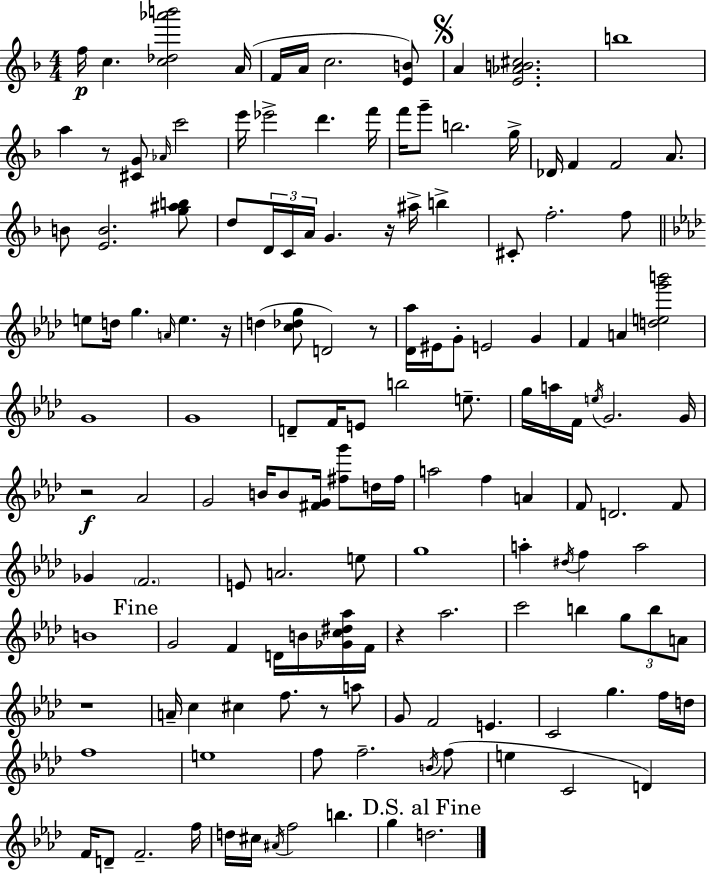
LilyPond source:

{
  \clef treble
  \numericTimeSignature
  \time 4/4
  \key d \minor
  f''16\p c''4. <c'' des'' aes''' b'''>2 a'16( | f'16 a'16 c''2. <e' b'>8) | \mark \markup { \musicglyph "scripts.segno" } a'4 <e' aes' b' cis''>2. | b''1 | \break a''4 r8 <cis' g'>8 \grace { aes'16 } c'''2 | e'''16 ees'''2-> d'''4. f'''16 | f'''16 g'''8-- b''2. g''16-> | des'16 f'4 f'2 a'8. | \break b'8 <e' b'>2. <g'' ais'' b''>8 | d''8 \tuplet 3/2 { d'16 c'16 a'16 } g'4. r16 ais''16-> b''4-> | cis'8-. f''2.-. f''8 | \bar "||" \break \key aes \major e''8 d''16 g''4. \grace { a'16 } e''4. r16 | d''4( <c'' des'' g''>8 d'2) r8 | <des' aes''>16 eis'16 g'8-. e'2 g'4 | f'4 a'4 <d'' e'' g''' b'''>2 | \break g'1 | g'1 | d'8-- f'16 e'8 b''2 e''8.-- | g''16 a''16 f'16 \acciaccatura { e''16 } g'2. g'16 | \break r2\f aes'2 | g'2 b'16 b'8 <fis' g'>16 <fis'' g'''>8 d''16 fis''16 | a''2 f''4 a'4 | f'8 d'2. f'8 | \break ges'4 \parenthesize f'2. | e'8 a'2. e''8 | g''1 | a''4-. \acciaccatura { dis''16 } f''4 a''2 | \break b'1 | \once \override Score.RehearsalMark.break-visibility = #begin-of-line-invisible \once \override Score.RehearsalMark.self-alignment-X = #RIGHT \mark "Fine" g'2 f'4 d'16 b'16 <ges' c'' dis'' aes''>16 f'16 | r4 aes''2. | c'''2 b''4 \tuplet 3/2 { g''8 b''8 a'8 } | \break r1 | a'16-- c''4 cis''4 f''8. r8 a''8 | g'8 f'2 e'4. | c'2 g''4. f''16 d''16 | \break f''1 | e''1 | f''8 f''2.-- \acciaccatura { b'16 } f''8( | e''4 c'2 d'4) | \break f'16 d'8-- f'2.-- f''16 | d''16 cis''16 \acciaccatura { ais'16 } f''2 b''4. | g''4 d''2. | \once \override Score.RehearsalMark.break-visibility = #begin-of-line-invisible \once \override Score.RehearsalMark.self-alignment-X = #RIGHT \mark "D.S. al Fine" \bar "|."
}